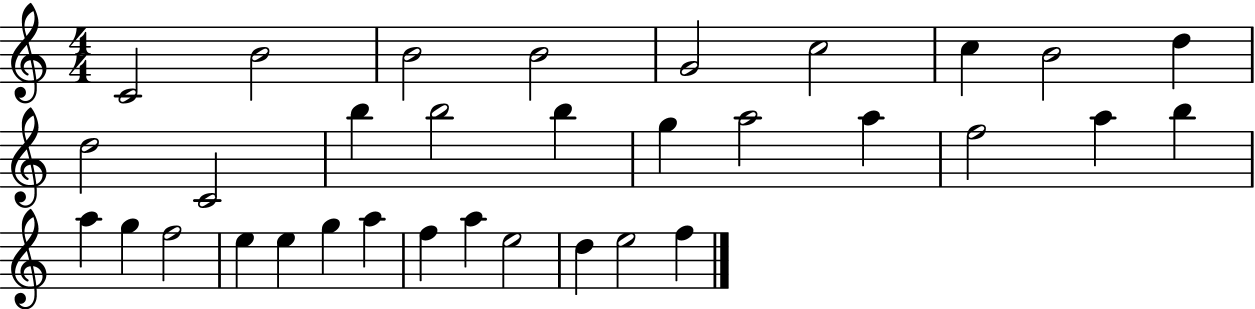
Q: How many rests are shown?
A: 0